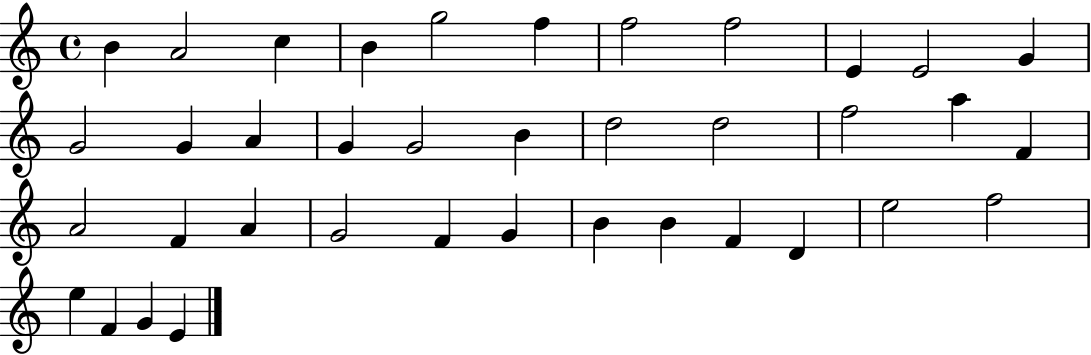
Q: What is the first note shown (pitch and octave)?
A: B4